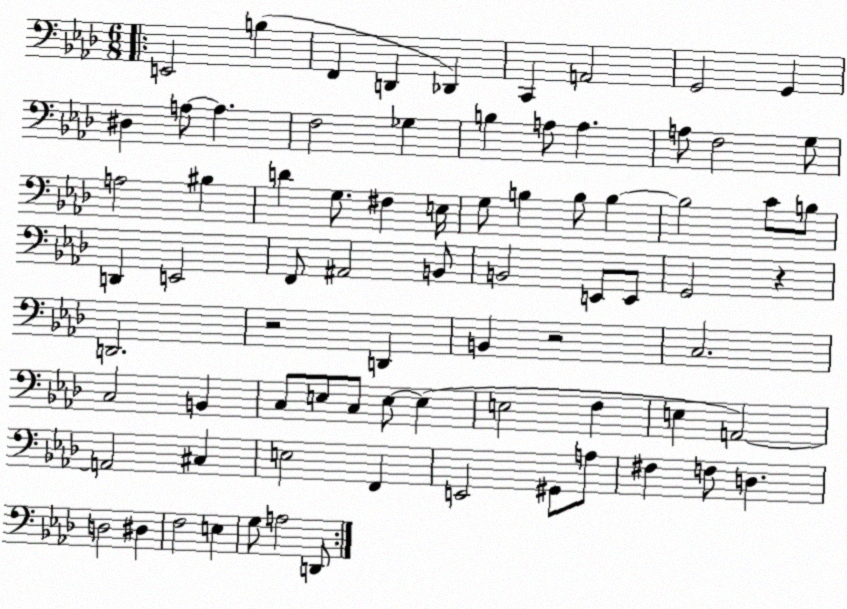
X:1
T:
M:6/8
L:1/8
K:Ab clef=bass
|: =E,,4 (=B,2 | F,,2 =D,,2 _D,,2) | C,,2 =A,,4 | G,,4 G,,2 |
^D,2 =A,- =A,3 | F,4 _G,2 | =B,2 =A, =A,3 | =A, F,4 G, |
=A,4 ^B,2 | =D2 G,3/2 ^F,2 =E,/2 | G, =B,2 =B, =B,2- | =B,4 C =B, |
=D,,2 =E,,4 | F,, ^A,,4 =B,, | =B,,4 =E,, =E,, | G,,4 z2 |
=D,,6 | z4 =D,,2 | =B,,2 z4 | C,6 |
C,4 =B,,2 | C, =E, C, =E,- (=E,2 | =E,4 F,2 | =E,2 =A,,4-) |
=A,,4 ^C,2 | =E,4 F,,2 | =E,,4 ^G,, =A, | ^F,2 =F, =D,3 |
=D,4 ^D,2 | F,4 =E,2 | G, =A,4 =D,, :|